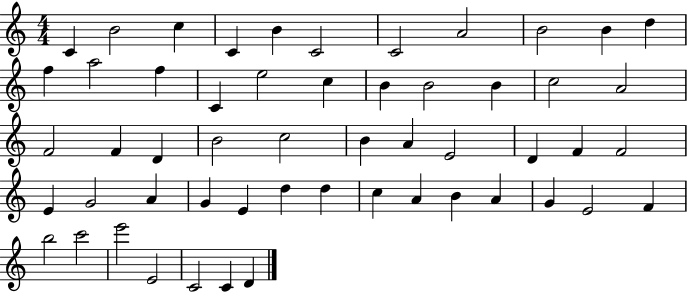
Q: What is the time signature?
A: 4/4